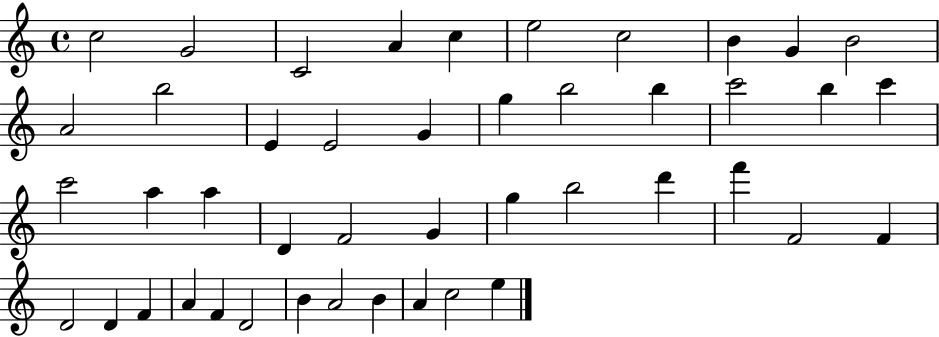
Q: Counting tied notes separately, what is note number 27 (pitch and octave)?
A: G4